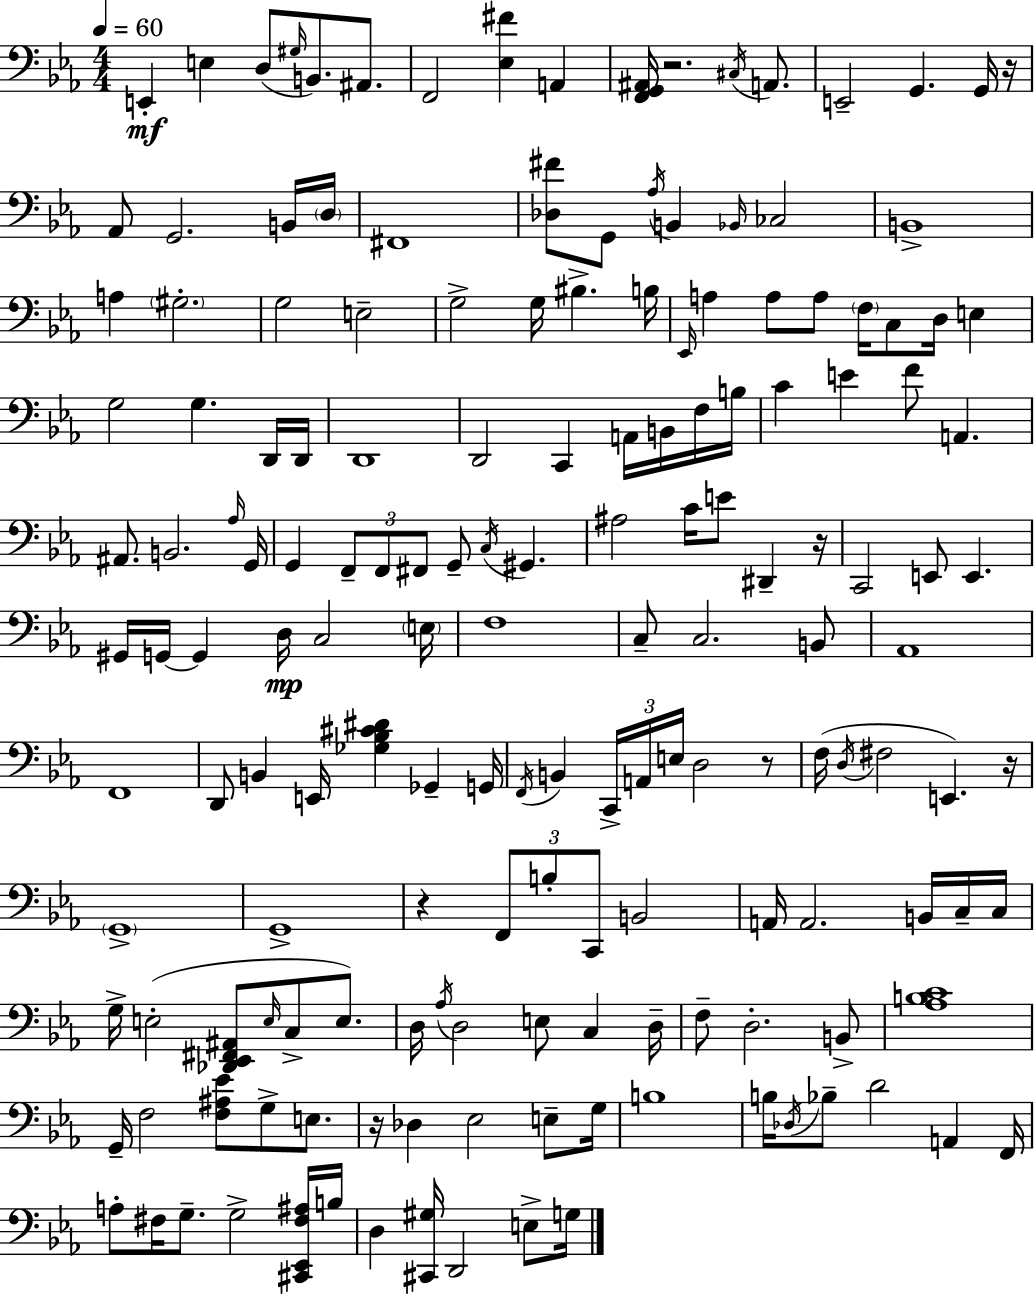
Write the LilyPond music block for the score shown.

{
  \clef bass
  \numericTimeSignature
  \time 4/4
  \key ees \major
  \tempo 4 = 60
  e,4-.\mf e4 d8( \grace { gis16 } b,8.) ais,8. | f,2 <ees fis'>4 a,4 | <f, g, ais,>16 r2. \acciaccatura { cis16 } a,8. | e,2-- g,4. g,16 r16 | \break aes,8 g,2. b,16 \parenthesize d16 | fis,1 | <des fis'>8 g,8 \acciaccatura { aes16 } b,4 \grace { bes,16 } ces2 | b,1-> | \break a4 \parenthesize gis2.-. | g2 e2-- | g2-> g16 bis4.-> b16 | \grace { ees,16 } a4 a8 a8 \parenthesize f16 c8 d16 e4 | \break g2 g4. d,16 d,16 | d,1 | d,2 c,4 a,16 b,16 f16 b16 | c'4 e'4 f'8 a,4. | \break ais,8. b,2. \grace { aes16 } g,16 | g,4 \tuplet 3/2 { f,8-- f,8 fis,8 } g,8-- \acciaccatura { c16 } gis,4. | ais2 c'16 e'8 dis,4-- r16 | c,2 e,8 e,4. | \break gis,16 g,16~ g,4 d16\mp c2 \parenthesize e16 | f1 | c8-- c2. b,8 | aes,1 | \break f,1 | d,8 b,4 e,16 <ges bes cis' dis'>4 ges,4-- g,16 | \acciaccatura { f,16 } b,4 \tuplet 3/2 { c,16-> a,16 e16 } d2 r8 | f16( \acciaccatura { d16 } fis2 e,4.) r16 | \break \parenthesize g,1-> | g,1-> | r4 \tuplet 3/2 { f,8 b8-. c,8 } b,2 | a,16 a,2. b,16 c16-- c16 | \break g16-> e2-.( <des, ees, fis, ais,>8 \grace { e16 } c8-> e8.) | d16 \acciaccatura { aes16 } d2 e8 c4 d16-- | f8-- d2.-. b,8-> | <aes b c'>1 | \break g,16-- f2 <f ais ees'>8 g8-> e8. | r16 des4 ees2 e8-- g16 | b1 | b16 \acciaccatura { des16 } bes8-- d'2 a,4 f,16 | \break a8-. fis16 g8.-- g2-> <cis, ees, fis ais>16 b16 | d4 <cis, gis>16 d,2 e8-> g16 | \bar "|."
}